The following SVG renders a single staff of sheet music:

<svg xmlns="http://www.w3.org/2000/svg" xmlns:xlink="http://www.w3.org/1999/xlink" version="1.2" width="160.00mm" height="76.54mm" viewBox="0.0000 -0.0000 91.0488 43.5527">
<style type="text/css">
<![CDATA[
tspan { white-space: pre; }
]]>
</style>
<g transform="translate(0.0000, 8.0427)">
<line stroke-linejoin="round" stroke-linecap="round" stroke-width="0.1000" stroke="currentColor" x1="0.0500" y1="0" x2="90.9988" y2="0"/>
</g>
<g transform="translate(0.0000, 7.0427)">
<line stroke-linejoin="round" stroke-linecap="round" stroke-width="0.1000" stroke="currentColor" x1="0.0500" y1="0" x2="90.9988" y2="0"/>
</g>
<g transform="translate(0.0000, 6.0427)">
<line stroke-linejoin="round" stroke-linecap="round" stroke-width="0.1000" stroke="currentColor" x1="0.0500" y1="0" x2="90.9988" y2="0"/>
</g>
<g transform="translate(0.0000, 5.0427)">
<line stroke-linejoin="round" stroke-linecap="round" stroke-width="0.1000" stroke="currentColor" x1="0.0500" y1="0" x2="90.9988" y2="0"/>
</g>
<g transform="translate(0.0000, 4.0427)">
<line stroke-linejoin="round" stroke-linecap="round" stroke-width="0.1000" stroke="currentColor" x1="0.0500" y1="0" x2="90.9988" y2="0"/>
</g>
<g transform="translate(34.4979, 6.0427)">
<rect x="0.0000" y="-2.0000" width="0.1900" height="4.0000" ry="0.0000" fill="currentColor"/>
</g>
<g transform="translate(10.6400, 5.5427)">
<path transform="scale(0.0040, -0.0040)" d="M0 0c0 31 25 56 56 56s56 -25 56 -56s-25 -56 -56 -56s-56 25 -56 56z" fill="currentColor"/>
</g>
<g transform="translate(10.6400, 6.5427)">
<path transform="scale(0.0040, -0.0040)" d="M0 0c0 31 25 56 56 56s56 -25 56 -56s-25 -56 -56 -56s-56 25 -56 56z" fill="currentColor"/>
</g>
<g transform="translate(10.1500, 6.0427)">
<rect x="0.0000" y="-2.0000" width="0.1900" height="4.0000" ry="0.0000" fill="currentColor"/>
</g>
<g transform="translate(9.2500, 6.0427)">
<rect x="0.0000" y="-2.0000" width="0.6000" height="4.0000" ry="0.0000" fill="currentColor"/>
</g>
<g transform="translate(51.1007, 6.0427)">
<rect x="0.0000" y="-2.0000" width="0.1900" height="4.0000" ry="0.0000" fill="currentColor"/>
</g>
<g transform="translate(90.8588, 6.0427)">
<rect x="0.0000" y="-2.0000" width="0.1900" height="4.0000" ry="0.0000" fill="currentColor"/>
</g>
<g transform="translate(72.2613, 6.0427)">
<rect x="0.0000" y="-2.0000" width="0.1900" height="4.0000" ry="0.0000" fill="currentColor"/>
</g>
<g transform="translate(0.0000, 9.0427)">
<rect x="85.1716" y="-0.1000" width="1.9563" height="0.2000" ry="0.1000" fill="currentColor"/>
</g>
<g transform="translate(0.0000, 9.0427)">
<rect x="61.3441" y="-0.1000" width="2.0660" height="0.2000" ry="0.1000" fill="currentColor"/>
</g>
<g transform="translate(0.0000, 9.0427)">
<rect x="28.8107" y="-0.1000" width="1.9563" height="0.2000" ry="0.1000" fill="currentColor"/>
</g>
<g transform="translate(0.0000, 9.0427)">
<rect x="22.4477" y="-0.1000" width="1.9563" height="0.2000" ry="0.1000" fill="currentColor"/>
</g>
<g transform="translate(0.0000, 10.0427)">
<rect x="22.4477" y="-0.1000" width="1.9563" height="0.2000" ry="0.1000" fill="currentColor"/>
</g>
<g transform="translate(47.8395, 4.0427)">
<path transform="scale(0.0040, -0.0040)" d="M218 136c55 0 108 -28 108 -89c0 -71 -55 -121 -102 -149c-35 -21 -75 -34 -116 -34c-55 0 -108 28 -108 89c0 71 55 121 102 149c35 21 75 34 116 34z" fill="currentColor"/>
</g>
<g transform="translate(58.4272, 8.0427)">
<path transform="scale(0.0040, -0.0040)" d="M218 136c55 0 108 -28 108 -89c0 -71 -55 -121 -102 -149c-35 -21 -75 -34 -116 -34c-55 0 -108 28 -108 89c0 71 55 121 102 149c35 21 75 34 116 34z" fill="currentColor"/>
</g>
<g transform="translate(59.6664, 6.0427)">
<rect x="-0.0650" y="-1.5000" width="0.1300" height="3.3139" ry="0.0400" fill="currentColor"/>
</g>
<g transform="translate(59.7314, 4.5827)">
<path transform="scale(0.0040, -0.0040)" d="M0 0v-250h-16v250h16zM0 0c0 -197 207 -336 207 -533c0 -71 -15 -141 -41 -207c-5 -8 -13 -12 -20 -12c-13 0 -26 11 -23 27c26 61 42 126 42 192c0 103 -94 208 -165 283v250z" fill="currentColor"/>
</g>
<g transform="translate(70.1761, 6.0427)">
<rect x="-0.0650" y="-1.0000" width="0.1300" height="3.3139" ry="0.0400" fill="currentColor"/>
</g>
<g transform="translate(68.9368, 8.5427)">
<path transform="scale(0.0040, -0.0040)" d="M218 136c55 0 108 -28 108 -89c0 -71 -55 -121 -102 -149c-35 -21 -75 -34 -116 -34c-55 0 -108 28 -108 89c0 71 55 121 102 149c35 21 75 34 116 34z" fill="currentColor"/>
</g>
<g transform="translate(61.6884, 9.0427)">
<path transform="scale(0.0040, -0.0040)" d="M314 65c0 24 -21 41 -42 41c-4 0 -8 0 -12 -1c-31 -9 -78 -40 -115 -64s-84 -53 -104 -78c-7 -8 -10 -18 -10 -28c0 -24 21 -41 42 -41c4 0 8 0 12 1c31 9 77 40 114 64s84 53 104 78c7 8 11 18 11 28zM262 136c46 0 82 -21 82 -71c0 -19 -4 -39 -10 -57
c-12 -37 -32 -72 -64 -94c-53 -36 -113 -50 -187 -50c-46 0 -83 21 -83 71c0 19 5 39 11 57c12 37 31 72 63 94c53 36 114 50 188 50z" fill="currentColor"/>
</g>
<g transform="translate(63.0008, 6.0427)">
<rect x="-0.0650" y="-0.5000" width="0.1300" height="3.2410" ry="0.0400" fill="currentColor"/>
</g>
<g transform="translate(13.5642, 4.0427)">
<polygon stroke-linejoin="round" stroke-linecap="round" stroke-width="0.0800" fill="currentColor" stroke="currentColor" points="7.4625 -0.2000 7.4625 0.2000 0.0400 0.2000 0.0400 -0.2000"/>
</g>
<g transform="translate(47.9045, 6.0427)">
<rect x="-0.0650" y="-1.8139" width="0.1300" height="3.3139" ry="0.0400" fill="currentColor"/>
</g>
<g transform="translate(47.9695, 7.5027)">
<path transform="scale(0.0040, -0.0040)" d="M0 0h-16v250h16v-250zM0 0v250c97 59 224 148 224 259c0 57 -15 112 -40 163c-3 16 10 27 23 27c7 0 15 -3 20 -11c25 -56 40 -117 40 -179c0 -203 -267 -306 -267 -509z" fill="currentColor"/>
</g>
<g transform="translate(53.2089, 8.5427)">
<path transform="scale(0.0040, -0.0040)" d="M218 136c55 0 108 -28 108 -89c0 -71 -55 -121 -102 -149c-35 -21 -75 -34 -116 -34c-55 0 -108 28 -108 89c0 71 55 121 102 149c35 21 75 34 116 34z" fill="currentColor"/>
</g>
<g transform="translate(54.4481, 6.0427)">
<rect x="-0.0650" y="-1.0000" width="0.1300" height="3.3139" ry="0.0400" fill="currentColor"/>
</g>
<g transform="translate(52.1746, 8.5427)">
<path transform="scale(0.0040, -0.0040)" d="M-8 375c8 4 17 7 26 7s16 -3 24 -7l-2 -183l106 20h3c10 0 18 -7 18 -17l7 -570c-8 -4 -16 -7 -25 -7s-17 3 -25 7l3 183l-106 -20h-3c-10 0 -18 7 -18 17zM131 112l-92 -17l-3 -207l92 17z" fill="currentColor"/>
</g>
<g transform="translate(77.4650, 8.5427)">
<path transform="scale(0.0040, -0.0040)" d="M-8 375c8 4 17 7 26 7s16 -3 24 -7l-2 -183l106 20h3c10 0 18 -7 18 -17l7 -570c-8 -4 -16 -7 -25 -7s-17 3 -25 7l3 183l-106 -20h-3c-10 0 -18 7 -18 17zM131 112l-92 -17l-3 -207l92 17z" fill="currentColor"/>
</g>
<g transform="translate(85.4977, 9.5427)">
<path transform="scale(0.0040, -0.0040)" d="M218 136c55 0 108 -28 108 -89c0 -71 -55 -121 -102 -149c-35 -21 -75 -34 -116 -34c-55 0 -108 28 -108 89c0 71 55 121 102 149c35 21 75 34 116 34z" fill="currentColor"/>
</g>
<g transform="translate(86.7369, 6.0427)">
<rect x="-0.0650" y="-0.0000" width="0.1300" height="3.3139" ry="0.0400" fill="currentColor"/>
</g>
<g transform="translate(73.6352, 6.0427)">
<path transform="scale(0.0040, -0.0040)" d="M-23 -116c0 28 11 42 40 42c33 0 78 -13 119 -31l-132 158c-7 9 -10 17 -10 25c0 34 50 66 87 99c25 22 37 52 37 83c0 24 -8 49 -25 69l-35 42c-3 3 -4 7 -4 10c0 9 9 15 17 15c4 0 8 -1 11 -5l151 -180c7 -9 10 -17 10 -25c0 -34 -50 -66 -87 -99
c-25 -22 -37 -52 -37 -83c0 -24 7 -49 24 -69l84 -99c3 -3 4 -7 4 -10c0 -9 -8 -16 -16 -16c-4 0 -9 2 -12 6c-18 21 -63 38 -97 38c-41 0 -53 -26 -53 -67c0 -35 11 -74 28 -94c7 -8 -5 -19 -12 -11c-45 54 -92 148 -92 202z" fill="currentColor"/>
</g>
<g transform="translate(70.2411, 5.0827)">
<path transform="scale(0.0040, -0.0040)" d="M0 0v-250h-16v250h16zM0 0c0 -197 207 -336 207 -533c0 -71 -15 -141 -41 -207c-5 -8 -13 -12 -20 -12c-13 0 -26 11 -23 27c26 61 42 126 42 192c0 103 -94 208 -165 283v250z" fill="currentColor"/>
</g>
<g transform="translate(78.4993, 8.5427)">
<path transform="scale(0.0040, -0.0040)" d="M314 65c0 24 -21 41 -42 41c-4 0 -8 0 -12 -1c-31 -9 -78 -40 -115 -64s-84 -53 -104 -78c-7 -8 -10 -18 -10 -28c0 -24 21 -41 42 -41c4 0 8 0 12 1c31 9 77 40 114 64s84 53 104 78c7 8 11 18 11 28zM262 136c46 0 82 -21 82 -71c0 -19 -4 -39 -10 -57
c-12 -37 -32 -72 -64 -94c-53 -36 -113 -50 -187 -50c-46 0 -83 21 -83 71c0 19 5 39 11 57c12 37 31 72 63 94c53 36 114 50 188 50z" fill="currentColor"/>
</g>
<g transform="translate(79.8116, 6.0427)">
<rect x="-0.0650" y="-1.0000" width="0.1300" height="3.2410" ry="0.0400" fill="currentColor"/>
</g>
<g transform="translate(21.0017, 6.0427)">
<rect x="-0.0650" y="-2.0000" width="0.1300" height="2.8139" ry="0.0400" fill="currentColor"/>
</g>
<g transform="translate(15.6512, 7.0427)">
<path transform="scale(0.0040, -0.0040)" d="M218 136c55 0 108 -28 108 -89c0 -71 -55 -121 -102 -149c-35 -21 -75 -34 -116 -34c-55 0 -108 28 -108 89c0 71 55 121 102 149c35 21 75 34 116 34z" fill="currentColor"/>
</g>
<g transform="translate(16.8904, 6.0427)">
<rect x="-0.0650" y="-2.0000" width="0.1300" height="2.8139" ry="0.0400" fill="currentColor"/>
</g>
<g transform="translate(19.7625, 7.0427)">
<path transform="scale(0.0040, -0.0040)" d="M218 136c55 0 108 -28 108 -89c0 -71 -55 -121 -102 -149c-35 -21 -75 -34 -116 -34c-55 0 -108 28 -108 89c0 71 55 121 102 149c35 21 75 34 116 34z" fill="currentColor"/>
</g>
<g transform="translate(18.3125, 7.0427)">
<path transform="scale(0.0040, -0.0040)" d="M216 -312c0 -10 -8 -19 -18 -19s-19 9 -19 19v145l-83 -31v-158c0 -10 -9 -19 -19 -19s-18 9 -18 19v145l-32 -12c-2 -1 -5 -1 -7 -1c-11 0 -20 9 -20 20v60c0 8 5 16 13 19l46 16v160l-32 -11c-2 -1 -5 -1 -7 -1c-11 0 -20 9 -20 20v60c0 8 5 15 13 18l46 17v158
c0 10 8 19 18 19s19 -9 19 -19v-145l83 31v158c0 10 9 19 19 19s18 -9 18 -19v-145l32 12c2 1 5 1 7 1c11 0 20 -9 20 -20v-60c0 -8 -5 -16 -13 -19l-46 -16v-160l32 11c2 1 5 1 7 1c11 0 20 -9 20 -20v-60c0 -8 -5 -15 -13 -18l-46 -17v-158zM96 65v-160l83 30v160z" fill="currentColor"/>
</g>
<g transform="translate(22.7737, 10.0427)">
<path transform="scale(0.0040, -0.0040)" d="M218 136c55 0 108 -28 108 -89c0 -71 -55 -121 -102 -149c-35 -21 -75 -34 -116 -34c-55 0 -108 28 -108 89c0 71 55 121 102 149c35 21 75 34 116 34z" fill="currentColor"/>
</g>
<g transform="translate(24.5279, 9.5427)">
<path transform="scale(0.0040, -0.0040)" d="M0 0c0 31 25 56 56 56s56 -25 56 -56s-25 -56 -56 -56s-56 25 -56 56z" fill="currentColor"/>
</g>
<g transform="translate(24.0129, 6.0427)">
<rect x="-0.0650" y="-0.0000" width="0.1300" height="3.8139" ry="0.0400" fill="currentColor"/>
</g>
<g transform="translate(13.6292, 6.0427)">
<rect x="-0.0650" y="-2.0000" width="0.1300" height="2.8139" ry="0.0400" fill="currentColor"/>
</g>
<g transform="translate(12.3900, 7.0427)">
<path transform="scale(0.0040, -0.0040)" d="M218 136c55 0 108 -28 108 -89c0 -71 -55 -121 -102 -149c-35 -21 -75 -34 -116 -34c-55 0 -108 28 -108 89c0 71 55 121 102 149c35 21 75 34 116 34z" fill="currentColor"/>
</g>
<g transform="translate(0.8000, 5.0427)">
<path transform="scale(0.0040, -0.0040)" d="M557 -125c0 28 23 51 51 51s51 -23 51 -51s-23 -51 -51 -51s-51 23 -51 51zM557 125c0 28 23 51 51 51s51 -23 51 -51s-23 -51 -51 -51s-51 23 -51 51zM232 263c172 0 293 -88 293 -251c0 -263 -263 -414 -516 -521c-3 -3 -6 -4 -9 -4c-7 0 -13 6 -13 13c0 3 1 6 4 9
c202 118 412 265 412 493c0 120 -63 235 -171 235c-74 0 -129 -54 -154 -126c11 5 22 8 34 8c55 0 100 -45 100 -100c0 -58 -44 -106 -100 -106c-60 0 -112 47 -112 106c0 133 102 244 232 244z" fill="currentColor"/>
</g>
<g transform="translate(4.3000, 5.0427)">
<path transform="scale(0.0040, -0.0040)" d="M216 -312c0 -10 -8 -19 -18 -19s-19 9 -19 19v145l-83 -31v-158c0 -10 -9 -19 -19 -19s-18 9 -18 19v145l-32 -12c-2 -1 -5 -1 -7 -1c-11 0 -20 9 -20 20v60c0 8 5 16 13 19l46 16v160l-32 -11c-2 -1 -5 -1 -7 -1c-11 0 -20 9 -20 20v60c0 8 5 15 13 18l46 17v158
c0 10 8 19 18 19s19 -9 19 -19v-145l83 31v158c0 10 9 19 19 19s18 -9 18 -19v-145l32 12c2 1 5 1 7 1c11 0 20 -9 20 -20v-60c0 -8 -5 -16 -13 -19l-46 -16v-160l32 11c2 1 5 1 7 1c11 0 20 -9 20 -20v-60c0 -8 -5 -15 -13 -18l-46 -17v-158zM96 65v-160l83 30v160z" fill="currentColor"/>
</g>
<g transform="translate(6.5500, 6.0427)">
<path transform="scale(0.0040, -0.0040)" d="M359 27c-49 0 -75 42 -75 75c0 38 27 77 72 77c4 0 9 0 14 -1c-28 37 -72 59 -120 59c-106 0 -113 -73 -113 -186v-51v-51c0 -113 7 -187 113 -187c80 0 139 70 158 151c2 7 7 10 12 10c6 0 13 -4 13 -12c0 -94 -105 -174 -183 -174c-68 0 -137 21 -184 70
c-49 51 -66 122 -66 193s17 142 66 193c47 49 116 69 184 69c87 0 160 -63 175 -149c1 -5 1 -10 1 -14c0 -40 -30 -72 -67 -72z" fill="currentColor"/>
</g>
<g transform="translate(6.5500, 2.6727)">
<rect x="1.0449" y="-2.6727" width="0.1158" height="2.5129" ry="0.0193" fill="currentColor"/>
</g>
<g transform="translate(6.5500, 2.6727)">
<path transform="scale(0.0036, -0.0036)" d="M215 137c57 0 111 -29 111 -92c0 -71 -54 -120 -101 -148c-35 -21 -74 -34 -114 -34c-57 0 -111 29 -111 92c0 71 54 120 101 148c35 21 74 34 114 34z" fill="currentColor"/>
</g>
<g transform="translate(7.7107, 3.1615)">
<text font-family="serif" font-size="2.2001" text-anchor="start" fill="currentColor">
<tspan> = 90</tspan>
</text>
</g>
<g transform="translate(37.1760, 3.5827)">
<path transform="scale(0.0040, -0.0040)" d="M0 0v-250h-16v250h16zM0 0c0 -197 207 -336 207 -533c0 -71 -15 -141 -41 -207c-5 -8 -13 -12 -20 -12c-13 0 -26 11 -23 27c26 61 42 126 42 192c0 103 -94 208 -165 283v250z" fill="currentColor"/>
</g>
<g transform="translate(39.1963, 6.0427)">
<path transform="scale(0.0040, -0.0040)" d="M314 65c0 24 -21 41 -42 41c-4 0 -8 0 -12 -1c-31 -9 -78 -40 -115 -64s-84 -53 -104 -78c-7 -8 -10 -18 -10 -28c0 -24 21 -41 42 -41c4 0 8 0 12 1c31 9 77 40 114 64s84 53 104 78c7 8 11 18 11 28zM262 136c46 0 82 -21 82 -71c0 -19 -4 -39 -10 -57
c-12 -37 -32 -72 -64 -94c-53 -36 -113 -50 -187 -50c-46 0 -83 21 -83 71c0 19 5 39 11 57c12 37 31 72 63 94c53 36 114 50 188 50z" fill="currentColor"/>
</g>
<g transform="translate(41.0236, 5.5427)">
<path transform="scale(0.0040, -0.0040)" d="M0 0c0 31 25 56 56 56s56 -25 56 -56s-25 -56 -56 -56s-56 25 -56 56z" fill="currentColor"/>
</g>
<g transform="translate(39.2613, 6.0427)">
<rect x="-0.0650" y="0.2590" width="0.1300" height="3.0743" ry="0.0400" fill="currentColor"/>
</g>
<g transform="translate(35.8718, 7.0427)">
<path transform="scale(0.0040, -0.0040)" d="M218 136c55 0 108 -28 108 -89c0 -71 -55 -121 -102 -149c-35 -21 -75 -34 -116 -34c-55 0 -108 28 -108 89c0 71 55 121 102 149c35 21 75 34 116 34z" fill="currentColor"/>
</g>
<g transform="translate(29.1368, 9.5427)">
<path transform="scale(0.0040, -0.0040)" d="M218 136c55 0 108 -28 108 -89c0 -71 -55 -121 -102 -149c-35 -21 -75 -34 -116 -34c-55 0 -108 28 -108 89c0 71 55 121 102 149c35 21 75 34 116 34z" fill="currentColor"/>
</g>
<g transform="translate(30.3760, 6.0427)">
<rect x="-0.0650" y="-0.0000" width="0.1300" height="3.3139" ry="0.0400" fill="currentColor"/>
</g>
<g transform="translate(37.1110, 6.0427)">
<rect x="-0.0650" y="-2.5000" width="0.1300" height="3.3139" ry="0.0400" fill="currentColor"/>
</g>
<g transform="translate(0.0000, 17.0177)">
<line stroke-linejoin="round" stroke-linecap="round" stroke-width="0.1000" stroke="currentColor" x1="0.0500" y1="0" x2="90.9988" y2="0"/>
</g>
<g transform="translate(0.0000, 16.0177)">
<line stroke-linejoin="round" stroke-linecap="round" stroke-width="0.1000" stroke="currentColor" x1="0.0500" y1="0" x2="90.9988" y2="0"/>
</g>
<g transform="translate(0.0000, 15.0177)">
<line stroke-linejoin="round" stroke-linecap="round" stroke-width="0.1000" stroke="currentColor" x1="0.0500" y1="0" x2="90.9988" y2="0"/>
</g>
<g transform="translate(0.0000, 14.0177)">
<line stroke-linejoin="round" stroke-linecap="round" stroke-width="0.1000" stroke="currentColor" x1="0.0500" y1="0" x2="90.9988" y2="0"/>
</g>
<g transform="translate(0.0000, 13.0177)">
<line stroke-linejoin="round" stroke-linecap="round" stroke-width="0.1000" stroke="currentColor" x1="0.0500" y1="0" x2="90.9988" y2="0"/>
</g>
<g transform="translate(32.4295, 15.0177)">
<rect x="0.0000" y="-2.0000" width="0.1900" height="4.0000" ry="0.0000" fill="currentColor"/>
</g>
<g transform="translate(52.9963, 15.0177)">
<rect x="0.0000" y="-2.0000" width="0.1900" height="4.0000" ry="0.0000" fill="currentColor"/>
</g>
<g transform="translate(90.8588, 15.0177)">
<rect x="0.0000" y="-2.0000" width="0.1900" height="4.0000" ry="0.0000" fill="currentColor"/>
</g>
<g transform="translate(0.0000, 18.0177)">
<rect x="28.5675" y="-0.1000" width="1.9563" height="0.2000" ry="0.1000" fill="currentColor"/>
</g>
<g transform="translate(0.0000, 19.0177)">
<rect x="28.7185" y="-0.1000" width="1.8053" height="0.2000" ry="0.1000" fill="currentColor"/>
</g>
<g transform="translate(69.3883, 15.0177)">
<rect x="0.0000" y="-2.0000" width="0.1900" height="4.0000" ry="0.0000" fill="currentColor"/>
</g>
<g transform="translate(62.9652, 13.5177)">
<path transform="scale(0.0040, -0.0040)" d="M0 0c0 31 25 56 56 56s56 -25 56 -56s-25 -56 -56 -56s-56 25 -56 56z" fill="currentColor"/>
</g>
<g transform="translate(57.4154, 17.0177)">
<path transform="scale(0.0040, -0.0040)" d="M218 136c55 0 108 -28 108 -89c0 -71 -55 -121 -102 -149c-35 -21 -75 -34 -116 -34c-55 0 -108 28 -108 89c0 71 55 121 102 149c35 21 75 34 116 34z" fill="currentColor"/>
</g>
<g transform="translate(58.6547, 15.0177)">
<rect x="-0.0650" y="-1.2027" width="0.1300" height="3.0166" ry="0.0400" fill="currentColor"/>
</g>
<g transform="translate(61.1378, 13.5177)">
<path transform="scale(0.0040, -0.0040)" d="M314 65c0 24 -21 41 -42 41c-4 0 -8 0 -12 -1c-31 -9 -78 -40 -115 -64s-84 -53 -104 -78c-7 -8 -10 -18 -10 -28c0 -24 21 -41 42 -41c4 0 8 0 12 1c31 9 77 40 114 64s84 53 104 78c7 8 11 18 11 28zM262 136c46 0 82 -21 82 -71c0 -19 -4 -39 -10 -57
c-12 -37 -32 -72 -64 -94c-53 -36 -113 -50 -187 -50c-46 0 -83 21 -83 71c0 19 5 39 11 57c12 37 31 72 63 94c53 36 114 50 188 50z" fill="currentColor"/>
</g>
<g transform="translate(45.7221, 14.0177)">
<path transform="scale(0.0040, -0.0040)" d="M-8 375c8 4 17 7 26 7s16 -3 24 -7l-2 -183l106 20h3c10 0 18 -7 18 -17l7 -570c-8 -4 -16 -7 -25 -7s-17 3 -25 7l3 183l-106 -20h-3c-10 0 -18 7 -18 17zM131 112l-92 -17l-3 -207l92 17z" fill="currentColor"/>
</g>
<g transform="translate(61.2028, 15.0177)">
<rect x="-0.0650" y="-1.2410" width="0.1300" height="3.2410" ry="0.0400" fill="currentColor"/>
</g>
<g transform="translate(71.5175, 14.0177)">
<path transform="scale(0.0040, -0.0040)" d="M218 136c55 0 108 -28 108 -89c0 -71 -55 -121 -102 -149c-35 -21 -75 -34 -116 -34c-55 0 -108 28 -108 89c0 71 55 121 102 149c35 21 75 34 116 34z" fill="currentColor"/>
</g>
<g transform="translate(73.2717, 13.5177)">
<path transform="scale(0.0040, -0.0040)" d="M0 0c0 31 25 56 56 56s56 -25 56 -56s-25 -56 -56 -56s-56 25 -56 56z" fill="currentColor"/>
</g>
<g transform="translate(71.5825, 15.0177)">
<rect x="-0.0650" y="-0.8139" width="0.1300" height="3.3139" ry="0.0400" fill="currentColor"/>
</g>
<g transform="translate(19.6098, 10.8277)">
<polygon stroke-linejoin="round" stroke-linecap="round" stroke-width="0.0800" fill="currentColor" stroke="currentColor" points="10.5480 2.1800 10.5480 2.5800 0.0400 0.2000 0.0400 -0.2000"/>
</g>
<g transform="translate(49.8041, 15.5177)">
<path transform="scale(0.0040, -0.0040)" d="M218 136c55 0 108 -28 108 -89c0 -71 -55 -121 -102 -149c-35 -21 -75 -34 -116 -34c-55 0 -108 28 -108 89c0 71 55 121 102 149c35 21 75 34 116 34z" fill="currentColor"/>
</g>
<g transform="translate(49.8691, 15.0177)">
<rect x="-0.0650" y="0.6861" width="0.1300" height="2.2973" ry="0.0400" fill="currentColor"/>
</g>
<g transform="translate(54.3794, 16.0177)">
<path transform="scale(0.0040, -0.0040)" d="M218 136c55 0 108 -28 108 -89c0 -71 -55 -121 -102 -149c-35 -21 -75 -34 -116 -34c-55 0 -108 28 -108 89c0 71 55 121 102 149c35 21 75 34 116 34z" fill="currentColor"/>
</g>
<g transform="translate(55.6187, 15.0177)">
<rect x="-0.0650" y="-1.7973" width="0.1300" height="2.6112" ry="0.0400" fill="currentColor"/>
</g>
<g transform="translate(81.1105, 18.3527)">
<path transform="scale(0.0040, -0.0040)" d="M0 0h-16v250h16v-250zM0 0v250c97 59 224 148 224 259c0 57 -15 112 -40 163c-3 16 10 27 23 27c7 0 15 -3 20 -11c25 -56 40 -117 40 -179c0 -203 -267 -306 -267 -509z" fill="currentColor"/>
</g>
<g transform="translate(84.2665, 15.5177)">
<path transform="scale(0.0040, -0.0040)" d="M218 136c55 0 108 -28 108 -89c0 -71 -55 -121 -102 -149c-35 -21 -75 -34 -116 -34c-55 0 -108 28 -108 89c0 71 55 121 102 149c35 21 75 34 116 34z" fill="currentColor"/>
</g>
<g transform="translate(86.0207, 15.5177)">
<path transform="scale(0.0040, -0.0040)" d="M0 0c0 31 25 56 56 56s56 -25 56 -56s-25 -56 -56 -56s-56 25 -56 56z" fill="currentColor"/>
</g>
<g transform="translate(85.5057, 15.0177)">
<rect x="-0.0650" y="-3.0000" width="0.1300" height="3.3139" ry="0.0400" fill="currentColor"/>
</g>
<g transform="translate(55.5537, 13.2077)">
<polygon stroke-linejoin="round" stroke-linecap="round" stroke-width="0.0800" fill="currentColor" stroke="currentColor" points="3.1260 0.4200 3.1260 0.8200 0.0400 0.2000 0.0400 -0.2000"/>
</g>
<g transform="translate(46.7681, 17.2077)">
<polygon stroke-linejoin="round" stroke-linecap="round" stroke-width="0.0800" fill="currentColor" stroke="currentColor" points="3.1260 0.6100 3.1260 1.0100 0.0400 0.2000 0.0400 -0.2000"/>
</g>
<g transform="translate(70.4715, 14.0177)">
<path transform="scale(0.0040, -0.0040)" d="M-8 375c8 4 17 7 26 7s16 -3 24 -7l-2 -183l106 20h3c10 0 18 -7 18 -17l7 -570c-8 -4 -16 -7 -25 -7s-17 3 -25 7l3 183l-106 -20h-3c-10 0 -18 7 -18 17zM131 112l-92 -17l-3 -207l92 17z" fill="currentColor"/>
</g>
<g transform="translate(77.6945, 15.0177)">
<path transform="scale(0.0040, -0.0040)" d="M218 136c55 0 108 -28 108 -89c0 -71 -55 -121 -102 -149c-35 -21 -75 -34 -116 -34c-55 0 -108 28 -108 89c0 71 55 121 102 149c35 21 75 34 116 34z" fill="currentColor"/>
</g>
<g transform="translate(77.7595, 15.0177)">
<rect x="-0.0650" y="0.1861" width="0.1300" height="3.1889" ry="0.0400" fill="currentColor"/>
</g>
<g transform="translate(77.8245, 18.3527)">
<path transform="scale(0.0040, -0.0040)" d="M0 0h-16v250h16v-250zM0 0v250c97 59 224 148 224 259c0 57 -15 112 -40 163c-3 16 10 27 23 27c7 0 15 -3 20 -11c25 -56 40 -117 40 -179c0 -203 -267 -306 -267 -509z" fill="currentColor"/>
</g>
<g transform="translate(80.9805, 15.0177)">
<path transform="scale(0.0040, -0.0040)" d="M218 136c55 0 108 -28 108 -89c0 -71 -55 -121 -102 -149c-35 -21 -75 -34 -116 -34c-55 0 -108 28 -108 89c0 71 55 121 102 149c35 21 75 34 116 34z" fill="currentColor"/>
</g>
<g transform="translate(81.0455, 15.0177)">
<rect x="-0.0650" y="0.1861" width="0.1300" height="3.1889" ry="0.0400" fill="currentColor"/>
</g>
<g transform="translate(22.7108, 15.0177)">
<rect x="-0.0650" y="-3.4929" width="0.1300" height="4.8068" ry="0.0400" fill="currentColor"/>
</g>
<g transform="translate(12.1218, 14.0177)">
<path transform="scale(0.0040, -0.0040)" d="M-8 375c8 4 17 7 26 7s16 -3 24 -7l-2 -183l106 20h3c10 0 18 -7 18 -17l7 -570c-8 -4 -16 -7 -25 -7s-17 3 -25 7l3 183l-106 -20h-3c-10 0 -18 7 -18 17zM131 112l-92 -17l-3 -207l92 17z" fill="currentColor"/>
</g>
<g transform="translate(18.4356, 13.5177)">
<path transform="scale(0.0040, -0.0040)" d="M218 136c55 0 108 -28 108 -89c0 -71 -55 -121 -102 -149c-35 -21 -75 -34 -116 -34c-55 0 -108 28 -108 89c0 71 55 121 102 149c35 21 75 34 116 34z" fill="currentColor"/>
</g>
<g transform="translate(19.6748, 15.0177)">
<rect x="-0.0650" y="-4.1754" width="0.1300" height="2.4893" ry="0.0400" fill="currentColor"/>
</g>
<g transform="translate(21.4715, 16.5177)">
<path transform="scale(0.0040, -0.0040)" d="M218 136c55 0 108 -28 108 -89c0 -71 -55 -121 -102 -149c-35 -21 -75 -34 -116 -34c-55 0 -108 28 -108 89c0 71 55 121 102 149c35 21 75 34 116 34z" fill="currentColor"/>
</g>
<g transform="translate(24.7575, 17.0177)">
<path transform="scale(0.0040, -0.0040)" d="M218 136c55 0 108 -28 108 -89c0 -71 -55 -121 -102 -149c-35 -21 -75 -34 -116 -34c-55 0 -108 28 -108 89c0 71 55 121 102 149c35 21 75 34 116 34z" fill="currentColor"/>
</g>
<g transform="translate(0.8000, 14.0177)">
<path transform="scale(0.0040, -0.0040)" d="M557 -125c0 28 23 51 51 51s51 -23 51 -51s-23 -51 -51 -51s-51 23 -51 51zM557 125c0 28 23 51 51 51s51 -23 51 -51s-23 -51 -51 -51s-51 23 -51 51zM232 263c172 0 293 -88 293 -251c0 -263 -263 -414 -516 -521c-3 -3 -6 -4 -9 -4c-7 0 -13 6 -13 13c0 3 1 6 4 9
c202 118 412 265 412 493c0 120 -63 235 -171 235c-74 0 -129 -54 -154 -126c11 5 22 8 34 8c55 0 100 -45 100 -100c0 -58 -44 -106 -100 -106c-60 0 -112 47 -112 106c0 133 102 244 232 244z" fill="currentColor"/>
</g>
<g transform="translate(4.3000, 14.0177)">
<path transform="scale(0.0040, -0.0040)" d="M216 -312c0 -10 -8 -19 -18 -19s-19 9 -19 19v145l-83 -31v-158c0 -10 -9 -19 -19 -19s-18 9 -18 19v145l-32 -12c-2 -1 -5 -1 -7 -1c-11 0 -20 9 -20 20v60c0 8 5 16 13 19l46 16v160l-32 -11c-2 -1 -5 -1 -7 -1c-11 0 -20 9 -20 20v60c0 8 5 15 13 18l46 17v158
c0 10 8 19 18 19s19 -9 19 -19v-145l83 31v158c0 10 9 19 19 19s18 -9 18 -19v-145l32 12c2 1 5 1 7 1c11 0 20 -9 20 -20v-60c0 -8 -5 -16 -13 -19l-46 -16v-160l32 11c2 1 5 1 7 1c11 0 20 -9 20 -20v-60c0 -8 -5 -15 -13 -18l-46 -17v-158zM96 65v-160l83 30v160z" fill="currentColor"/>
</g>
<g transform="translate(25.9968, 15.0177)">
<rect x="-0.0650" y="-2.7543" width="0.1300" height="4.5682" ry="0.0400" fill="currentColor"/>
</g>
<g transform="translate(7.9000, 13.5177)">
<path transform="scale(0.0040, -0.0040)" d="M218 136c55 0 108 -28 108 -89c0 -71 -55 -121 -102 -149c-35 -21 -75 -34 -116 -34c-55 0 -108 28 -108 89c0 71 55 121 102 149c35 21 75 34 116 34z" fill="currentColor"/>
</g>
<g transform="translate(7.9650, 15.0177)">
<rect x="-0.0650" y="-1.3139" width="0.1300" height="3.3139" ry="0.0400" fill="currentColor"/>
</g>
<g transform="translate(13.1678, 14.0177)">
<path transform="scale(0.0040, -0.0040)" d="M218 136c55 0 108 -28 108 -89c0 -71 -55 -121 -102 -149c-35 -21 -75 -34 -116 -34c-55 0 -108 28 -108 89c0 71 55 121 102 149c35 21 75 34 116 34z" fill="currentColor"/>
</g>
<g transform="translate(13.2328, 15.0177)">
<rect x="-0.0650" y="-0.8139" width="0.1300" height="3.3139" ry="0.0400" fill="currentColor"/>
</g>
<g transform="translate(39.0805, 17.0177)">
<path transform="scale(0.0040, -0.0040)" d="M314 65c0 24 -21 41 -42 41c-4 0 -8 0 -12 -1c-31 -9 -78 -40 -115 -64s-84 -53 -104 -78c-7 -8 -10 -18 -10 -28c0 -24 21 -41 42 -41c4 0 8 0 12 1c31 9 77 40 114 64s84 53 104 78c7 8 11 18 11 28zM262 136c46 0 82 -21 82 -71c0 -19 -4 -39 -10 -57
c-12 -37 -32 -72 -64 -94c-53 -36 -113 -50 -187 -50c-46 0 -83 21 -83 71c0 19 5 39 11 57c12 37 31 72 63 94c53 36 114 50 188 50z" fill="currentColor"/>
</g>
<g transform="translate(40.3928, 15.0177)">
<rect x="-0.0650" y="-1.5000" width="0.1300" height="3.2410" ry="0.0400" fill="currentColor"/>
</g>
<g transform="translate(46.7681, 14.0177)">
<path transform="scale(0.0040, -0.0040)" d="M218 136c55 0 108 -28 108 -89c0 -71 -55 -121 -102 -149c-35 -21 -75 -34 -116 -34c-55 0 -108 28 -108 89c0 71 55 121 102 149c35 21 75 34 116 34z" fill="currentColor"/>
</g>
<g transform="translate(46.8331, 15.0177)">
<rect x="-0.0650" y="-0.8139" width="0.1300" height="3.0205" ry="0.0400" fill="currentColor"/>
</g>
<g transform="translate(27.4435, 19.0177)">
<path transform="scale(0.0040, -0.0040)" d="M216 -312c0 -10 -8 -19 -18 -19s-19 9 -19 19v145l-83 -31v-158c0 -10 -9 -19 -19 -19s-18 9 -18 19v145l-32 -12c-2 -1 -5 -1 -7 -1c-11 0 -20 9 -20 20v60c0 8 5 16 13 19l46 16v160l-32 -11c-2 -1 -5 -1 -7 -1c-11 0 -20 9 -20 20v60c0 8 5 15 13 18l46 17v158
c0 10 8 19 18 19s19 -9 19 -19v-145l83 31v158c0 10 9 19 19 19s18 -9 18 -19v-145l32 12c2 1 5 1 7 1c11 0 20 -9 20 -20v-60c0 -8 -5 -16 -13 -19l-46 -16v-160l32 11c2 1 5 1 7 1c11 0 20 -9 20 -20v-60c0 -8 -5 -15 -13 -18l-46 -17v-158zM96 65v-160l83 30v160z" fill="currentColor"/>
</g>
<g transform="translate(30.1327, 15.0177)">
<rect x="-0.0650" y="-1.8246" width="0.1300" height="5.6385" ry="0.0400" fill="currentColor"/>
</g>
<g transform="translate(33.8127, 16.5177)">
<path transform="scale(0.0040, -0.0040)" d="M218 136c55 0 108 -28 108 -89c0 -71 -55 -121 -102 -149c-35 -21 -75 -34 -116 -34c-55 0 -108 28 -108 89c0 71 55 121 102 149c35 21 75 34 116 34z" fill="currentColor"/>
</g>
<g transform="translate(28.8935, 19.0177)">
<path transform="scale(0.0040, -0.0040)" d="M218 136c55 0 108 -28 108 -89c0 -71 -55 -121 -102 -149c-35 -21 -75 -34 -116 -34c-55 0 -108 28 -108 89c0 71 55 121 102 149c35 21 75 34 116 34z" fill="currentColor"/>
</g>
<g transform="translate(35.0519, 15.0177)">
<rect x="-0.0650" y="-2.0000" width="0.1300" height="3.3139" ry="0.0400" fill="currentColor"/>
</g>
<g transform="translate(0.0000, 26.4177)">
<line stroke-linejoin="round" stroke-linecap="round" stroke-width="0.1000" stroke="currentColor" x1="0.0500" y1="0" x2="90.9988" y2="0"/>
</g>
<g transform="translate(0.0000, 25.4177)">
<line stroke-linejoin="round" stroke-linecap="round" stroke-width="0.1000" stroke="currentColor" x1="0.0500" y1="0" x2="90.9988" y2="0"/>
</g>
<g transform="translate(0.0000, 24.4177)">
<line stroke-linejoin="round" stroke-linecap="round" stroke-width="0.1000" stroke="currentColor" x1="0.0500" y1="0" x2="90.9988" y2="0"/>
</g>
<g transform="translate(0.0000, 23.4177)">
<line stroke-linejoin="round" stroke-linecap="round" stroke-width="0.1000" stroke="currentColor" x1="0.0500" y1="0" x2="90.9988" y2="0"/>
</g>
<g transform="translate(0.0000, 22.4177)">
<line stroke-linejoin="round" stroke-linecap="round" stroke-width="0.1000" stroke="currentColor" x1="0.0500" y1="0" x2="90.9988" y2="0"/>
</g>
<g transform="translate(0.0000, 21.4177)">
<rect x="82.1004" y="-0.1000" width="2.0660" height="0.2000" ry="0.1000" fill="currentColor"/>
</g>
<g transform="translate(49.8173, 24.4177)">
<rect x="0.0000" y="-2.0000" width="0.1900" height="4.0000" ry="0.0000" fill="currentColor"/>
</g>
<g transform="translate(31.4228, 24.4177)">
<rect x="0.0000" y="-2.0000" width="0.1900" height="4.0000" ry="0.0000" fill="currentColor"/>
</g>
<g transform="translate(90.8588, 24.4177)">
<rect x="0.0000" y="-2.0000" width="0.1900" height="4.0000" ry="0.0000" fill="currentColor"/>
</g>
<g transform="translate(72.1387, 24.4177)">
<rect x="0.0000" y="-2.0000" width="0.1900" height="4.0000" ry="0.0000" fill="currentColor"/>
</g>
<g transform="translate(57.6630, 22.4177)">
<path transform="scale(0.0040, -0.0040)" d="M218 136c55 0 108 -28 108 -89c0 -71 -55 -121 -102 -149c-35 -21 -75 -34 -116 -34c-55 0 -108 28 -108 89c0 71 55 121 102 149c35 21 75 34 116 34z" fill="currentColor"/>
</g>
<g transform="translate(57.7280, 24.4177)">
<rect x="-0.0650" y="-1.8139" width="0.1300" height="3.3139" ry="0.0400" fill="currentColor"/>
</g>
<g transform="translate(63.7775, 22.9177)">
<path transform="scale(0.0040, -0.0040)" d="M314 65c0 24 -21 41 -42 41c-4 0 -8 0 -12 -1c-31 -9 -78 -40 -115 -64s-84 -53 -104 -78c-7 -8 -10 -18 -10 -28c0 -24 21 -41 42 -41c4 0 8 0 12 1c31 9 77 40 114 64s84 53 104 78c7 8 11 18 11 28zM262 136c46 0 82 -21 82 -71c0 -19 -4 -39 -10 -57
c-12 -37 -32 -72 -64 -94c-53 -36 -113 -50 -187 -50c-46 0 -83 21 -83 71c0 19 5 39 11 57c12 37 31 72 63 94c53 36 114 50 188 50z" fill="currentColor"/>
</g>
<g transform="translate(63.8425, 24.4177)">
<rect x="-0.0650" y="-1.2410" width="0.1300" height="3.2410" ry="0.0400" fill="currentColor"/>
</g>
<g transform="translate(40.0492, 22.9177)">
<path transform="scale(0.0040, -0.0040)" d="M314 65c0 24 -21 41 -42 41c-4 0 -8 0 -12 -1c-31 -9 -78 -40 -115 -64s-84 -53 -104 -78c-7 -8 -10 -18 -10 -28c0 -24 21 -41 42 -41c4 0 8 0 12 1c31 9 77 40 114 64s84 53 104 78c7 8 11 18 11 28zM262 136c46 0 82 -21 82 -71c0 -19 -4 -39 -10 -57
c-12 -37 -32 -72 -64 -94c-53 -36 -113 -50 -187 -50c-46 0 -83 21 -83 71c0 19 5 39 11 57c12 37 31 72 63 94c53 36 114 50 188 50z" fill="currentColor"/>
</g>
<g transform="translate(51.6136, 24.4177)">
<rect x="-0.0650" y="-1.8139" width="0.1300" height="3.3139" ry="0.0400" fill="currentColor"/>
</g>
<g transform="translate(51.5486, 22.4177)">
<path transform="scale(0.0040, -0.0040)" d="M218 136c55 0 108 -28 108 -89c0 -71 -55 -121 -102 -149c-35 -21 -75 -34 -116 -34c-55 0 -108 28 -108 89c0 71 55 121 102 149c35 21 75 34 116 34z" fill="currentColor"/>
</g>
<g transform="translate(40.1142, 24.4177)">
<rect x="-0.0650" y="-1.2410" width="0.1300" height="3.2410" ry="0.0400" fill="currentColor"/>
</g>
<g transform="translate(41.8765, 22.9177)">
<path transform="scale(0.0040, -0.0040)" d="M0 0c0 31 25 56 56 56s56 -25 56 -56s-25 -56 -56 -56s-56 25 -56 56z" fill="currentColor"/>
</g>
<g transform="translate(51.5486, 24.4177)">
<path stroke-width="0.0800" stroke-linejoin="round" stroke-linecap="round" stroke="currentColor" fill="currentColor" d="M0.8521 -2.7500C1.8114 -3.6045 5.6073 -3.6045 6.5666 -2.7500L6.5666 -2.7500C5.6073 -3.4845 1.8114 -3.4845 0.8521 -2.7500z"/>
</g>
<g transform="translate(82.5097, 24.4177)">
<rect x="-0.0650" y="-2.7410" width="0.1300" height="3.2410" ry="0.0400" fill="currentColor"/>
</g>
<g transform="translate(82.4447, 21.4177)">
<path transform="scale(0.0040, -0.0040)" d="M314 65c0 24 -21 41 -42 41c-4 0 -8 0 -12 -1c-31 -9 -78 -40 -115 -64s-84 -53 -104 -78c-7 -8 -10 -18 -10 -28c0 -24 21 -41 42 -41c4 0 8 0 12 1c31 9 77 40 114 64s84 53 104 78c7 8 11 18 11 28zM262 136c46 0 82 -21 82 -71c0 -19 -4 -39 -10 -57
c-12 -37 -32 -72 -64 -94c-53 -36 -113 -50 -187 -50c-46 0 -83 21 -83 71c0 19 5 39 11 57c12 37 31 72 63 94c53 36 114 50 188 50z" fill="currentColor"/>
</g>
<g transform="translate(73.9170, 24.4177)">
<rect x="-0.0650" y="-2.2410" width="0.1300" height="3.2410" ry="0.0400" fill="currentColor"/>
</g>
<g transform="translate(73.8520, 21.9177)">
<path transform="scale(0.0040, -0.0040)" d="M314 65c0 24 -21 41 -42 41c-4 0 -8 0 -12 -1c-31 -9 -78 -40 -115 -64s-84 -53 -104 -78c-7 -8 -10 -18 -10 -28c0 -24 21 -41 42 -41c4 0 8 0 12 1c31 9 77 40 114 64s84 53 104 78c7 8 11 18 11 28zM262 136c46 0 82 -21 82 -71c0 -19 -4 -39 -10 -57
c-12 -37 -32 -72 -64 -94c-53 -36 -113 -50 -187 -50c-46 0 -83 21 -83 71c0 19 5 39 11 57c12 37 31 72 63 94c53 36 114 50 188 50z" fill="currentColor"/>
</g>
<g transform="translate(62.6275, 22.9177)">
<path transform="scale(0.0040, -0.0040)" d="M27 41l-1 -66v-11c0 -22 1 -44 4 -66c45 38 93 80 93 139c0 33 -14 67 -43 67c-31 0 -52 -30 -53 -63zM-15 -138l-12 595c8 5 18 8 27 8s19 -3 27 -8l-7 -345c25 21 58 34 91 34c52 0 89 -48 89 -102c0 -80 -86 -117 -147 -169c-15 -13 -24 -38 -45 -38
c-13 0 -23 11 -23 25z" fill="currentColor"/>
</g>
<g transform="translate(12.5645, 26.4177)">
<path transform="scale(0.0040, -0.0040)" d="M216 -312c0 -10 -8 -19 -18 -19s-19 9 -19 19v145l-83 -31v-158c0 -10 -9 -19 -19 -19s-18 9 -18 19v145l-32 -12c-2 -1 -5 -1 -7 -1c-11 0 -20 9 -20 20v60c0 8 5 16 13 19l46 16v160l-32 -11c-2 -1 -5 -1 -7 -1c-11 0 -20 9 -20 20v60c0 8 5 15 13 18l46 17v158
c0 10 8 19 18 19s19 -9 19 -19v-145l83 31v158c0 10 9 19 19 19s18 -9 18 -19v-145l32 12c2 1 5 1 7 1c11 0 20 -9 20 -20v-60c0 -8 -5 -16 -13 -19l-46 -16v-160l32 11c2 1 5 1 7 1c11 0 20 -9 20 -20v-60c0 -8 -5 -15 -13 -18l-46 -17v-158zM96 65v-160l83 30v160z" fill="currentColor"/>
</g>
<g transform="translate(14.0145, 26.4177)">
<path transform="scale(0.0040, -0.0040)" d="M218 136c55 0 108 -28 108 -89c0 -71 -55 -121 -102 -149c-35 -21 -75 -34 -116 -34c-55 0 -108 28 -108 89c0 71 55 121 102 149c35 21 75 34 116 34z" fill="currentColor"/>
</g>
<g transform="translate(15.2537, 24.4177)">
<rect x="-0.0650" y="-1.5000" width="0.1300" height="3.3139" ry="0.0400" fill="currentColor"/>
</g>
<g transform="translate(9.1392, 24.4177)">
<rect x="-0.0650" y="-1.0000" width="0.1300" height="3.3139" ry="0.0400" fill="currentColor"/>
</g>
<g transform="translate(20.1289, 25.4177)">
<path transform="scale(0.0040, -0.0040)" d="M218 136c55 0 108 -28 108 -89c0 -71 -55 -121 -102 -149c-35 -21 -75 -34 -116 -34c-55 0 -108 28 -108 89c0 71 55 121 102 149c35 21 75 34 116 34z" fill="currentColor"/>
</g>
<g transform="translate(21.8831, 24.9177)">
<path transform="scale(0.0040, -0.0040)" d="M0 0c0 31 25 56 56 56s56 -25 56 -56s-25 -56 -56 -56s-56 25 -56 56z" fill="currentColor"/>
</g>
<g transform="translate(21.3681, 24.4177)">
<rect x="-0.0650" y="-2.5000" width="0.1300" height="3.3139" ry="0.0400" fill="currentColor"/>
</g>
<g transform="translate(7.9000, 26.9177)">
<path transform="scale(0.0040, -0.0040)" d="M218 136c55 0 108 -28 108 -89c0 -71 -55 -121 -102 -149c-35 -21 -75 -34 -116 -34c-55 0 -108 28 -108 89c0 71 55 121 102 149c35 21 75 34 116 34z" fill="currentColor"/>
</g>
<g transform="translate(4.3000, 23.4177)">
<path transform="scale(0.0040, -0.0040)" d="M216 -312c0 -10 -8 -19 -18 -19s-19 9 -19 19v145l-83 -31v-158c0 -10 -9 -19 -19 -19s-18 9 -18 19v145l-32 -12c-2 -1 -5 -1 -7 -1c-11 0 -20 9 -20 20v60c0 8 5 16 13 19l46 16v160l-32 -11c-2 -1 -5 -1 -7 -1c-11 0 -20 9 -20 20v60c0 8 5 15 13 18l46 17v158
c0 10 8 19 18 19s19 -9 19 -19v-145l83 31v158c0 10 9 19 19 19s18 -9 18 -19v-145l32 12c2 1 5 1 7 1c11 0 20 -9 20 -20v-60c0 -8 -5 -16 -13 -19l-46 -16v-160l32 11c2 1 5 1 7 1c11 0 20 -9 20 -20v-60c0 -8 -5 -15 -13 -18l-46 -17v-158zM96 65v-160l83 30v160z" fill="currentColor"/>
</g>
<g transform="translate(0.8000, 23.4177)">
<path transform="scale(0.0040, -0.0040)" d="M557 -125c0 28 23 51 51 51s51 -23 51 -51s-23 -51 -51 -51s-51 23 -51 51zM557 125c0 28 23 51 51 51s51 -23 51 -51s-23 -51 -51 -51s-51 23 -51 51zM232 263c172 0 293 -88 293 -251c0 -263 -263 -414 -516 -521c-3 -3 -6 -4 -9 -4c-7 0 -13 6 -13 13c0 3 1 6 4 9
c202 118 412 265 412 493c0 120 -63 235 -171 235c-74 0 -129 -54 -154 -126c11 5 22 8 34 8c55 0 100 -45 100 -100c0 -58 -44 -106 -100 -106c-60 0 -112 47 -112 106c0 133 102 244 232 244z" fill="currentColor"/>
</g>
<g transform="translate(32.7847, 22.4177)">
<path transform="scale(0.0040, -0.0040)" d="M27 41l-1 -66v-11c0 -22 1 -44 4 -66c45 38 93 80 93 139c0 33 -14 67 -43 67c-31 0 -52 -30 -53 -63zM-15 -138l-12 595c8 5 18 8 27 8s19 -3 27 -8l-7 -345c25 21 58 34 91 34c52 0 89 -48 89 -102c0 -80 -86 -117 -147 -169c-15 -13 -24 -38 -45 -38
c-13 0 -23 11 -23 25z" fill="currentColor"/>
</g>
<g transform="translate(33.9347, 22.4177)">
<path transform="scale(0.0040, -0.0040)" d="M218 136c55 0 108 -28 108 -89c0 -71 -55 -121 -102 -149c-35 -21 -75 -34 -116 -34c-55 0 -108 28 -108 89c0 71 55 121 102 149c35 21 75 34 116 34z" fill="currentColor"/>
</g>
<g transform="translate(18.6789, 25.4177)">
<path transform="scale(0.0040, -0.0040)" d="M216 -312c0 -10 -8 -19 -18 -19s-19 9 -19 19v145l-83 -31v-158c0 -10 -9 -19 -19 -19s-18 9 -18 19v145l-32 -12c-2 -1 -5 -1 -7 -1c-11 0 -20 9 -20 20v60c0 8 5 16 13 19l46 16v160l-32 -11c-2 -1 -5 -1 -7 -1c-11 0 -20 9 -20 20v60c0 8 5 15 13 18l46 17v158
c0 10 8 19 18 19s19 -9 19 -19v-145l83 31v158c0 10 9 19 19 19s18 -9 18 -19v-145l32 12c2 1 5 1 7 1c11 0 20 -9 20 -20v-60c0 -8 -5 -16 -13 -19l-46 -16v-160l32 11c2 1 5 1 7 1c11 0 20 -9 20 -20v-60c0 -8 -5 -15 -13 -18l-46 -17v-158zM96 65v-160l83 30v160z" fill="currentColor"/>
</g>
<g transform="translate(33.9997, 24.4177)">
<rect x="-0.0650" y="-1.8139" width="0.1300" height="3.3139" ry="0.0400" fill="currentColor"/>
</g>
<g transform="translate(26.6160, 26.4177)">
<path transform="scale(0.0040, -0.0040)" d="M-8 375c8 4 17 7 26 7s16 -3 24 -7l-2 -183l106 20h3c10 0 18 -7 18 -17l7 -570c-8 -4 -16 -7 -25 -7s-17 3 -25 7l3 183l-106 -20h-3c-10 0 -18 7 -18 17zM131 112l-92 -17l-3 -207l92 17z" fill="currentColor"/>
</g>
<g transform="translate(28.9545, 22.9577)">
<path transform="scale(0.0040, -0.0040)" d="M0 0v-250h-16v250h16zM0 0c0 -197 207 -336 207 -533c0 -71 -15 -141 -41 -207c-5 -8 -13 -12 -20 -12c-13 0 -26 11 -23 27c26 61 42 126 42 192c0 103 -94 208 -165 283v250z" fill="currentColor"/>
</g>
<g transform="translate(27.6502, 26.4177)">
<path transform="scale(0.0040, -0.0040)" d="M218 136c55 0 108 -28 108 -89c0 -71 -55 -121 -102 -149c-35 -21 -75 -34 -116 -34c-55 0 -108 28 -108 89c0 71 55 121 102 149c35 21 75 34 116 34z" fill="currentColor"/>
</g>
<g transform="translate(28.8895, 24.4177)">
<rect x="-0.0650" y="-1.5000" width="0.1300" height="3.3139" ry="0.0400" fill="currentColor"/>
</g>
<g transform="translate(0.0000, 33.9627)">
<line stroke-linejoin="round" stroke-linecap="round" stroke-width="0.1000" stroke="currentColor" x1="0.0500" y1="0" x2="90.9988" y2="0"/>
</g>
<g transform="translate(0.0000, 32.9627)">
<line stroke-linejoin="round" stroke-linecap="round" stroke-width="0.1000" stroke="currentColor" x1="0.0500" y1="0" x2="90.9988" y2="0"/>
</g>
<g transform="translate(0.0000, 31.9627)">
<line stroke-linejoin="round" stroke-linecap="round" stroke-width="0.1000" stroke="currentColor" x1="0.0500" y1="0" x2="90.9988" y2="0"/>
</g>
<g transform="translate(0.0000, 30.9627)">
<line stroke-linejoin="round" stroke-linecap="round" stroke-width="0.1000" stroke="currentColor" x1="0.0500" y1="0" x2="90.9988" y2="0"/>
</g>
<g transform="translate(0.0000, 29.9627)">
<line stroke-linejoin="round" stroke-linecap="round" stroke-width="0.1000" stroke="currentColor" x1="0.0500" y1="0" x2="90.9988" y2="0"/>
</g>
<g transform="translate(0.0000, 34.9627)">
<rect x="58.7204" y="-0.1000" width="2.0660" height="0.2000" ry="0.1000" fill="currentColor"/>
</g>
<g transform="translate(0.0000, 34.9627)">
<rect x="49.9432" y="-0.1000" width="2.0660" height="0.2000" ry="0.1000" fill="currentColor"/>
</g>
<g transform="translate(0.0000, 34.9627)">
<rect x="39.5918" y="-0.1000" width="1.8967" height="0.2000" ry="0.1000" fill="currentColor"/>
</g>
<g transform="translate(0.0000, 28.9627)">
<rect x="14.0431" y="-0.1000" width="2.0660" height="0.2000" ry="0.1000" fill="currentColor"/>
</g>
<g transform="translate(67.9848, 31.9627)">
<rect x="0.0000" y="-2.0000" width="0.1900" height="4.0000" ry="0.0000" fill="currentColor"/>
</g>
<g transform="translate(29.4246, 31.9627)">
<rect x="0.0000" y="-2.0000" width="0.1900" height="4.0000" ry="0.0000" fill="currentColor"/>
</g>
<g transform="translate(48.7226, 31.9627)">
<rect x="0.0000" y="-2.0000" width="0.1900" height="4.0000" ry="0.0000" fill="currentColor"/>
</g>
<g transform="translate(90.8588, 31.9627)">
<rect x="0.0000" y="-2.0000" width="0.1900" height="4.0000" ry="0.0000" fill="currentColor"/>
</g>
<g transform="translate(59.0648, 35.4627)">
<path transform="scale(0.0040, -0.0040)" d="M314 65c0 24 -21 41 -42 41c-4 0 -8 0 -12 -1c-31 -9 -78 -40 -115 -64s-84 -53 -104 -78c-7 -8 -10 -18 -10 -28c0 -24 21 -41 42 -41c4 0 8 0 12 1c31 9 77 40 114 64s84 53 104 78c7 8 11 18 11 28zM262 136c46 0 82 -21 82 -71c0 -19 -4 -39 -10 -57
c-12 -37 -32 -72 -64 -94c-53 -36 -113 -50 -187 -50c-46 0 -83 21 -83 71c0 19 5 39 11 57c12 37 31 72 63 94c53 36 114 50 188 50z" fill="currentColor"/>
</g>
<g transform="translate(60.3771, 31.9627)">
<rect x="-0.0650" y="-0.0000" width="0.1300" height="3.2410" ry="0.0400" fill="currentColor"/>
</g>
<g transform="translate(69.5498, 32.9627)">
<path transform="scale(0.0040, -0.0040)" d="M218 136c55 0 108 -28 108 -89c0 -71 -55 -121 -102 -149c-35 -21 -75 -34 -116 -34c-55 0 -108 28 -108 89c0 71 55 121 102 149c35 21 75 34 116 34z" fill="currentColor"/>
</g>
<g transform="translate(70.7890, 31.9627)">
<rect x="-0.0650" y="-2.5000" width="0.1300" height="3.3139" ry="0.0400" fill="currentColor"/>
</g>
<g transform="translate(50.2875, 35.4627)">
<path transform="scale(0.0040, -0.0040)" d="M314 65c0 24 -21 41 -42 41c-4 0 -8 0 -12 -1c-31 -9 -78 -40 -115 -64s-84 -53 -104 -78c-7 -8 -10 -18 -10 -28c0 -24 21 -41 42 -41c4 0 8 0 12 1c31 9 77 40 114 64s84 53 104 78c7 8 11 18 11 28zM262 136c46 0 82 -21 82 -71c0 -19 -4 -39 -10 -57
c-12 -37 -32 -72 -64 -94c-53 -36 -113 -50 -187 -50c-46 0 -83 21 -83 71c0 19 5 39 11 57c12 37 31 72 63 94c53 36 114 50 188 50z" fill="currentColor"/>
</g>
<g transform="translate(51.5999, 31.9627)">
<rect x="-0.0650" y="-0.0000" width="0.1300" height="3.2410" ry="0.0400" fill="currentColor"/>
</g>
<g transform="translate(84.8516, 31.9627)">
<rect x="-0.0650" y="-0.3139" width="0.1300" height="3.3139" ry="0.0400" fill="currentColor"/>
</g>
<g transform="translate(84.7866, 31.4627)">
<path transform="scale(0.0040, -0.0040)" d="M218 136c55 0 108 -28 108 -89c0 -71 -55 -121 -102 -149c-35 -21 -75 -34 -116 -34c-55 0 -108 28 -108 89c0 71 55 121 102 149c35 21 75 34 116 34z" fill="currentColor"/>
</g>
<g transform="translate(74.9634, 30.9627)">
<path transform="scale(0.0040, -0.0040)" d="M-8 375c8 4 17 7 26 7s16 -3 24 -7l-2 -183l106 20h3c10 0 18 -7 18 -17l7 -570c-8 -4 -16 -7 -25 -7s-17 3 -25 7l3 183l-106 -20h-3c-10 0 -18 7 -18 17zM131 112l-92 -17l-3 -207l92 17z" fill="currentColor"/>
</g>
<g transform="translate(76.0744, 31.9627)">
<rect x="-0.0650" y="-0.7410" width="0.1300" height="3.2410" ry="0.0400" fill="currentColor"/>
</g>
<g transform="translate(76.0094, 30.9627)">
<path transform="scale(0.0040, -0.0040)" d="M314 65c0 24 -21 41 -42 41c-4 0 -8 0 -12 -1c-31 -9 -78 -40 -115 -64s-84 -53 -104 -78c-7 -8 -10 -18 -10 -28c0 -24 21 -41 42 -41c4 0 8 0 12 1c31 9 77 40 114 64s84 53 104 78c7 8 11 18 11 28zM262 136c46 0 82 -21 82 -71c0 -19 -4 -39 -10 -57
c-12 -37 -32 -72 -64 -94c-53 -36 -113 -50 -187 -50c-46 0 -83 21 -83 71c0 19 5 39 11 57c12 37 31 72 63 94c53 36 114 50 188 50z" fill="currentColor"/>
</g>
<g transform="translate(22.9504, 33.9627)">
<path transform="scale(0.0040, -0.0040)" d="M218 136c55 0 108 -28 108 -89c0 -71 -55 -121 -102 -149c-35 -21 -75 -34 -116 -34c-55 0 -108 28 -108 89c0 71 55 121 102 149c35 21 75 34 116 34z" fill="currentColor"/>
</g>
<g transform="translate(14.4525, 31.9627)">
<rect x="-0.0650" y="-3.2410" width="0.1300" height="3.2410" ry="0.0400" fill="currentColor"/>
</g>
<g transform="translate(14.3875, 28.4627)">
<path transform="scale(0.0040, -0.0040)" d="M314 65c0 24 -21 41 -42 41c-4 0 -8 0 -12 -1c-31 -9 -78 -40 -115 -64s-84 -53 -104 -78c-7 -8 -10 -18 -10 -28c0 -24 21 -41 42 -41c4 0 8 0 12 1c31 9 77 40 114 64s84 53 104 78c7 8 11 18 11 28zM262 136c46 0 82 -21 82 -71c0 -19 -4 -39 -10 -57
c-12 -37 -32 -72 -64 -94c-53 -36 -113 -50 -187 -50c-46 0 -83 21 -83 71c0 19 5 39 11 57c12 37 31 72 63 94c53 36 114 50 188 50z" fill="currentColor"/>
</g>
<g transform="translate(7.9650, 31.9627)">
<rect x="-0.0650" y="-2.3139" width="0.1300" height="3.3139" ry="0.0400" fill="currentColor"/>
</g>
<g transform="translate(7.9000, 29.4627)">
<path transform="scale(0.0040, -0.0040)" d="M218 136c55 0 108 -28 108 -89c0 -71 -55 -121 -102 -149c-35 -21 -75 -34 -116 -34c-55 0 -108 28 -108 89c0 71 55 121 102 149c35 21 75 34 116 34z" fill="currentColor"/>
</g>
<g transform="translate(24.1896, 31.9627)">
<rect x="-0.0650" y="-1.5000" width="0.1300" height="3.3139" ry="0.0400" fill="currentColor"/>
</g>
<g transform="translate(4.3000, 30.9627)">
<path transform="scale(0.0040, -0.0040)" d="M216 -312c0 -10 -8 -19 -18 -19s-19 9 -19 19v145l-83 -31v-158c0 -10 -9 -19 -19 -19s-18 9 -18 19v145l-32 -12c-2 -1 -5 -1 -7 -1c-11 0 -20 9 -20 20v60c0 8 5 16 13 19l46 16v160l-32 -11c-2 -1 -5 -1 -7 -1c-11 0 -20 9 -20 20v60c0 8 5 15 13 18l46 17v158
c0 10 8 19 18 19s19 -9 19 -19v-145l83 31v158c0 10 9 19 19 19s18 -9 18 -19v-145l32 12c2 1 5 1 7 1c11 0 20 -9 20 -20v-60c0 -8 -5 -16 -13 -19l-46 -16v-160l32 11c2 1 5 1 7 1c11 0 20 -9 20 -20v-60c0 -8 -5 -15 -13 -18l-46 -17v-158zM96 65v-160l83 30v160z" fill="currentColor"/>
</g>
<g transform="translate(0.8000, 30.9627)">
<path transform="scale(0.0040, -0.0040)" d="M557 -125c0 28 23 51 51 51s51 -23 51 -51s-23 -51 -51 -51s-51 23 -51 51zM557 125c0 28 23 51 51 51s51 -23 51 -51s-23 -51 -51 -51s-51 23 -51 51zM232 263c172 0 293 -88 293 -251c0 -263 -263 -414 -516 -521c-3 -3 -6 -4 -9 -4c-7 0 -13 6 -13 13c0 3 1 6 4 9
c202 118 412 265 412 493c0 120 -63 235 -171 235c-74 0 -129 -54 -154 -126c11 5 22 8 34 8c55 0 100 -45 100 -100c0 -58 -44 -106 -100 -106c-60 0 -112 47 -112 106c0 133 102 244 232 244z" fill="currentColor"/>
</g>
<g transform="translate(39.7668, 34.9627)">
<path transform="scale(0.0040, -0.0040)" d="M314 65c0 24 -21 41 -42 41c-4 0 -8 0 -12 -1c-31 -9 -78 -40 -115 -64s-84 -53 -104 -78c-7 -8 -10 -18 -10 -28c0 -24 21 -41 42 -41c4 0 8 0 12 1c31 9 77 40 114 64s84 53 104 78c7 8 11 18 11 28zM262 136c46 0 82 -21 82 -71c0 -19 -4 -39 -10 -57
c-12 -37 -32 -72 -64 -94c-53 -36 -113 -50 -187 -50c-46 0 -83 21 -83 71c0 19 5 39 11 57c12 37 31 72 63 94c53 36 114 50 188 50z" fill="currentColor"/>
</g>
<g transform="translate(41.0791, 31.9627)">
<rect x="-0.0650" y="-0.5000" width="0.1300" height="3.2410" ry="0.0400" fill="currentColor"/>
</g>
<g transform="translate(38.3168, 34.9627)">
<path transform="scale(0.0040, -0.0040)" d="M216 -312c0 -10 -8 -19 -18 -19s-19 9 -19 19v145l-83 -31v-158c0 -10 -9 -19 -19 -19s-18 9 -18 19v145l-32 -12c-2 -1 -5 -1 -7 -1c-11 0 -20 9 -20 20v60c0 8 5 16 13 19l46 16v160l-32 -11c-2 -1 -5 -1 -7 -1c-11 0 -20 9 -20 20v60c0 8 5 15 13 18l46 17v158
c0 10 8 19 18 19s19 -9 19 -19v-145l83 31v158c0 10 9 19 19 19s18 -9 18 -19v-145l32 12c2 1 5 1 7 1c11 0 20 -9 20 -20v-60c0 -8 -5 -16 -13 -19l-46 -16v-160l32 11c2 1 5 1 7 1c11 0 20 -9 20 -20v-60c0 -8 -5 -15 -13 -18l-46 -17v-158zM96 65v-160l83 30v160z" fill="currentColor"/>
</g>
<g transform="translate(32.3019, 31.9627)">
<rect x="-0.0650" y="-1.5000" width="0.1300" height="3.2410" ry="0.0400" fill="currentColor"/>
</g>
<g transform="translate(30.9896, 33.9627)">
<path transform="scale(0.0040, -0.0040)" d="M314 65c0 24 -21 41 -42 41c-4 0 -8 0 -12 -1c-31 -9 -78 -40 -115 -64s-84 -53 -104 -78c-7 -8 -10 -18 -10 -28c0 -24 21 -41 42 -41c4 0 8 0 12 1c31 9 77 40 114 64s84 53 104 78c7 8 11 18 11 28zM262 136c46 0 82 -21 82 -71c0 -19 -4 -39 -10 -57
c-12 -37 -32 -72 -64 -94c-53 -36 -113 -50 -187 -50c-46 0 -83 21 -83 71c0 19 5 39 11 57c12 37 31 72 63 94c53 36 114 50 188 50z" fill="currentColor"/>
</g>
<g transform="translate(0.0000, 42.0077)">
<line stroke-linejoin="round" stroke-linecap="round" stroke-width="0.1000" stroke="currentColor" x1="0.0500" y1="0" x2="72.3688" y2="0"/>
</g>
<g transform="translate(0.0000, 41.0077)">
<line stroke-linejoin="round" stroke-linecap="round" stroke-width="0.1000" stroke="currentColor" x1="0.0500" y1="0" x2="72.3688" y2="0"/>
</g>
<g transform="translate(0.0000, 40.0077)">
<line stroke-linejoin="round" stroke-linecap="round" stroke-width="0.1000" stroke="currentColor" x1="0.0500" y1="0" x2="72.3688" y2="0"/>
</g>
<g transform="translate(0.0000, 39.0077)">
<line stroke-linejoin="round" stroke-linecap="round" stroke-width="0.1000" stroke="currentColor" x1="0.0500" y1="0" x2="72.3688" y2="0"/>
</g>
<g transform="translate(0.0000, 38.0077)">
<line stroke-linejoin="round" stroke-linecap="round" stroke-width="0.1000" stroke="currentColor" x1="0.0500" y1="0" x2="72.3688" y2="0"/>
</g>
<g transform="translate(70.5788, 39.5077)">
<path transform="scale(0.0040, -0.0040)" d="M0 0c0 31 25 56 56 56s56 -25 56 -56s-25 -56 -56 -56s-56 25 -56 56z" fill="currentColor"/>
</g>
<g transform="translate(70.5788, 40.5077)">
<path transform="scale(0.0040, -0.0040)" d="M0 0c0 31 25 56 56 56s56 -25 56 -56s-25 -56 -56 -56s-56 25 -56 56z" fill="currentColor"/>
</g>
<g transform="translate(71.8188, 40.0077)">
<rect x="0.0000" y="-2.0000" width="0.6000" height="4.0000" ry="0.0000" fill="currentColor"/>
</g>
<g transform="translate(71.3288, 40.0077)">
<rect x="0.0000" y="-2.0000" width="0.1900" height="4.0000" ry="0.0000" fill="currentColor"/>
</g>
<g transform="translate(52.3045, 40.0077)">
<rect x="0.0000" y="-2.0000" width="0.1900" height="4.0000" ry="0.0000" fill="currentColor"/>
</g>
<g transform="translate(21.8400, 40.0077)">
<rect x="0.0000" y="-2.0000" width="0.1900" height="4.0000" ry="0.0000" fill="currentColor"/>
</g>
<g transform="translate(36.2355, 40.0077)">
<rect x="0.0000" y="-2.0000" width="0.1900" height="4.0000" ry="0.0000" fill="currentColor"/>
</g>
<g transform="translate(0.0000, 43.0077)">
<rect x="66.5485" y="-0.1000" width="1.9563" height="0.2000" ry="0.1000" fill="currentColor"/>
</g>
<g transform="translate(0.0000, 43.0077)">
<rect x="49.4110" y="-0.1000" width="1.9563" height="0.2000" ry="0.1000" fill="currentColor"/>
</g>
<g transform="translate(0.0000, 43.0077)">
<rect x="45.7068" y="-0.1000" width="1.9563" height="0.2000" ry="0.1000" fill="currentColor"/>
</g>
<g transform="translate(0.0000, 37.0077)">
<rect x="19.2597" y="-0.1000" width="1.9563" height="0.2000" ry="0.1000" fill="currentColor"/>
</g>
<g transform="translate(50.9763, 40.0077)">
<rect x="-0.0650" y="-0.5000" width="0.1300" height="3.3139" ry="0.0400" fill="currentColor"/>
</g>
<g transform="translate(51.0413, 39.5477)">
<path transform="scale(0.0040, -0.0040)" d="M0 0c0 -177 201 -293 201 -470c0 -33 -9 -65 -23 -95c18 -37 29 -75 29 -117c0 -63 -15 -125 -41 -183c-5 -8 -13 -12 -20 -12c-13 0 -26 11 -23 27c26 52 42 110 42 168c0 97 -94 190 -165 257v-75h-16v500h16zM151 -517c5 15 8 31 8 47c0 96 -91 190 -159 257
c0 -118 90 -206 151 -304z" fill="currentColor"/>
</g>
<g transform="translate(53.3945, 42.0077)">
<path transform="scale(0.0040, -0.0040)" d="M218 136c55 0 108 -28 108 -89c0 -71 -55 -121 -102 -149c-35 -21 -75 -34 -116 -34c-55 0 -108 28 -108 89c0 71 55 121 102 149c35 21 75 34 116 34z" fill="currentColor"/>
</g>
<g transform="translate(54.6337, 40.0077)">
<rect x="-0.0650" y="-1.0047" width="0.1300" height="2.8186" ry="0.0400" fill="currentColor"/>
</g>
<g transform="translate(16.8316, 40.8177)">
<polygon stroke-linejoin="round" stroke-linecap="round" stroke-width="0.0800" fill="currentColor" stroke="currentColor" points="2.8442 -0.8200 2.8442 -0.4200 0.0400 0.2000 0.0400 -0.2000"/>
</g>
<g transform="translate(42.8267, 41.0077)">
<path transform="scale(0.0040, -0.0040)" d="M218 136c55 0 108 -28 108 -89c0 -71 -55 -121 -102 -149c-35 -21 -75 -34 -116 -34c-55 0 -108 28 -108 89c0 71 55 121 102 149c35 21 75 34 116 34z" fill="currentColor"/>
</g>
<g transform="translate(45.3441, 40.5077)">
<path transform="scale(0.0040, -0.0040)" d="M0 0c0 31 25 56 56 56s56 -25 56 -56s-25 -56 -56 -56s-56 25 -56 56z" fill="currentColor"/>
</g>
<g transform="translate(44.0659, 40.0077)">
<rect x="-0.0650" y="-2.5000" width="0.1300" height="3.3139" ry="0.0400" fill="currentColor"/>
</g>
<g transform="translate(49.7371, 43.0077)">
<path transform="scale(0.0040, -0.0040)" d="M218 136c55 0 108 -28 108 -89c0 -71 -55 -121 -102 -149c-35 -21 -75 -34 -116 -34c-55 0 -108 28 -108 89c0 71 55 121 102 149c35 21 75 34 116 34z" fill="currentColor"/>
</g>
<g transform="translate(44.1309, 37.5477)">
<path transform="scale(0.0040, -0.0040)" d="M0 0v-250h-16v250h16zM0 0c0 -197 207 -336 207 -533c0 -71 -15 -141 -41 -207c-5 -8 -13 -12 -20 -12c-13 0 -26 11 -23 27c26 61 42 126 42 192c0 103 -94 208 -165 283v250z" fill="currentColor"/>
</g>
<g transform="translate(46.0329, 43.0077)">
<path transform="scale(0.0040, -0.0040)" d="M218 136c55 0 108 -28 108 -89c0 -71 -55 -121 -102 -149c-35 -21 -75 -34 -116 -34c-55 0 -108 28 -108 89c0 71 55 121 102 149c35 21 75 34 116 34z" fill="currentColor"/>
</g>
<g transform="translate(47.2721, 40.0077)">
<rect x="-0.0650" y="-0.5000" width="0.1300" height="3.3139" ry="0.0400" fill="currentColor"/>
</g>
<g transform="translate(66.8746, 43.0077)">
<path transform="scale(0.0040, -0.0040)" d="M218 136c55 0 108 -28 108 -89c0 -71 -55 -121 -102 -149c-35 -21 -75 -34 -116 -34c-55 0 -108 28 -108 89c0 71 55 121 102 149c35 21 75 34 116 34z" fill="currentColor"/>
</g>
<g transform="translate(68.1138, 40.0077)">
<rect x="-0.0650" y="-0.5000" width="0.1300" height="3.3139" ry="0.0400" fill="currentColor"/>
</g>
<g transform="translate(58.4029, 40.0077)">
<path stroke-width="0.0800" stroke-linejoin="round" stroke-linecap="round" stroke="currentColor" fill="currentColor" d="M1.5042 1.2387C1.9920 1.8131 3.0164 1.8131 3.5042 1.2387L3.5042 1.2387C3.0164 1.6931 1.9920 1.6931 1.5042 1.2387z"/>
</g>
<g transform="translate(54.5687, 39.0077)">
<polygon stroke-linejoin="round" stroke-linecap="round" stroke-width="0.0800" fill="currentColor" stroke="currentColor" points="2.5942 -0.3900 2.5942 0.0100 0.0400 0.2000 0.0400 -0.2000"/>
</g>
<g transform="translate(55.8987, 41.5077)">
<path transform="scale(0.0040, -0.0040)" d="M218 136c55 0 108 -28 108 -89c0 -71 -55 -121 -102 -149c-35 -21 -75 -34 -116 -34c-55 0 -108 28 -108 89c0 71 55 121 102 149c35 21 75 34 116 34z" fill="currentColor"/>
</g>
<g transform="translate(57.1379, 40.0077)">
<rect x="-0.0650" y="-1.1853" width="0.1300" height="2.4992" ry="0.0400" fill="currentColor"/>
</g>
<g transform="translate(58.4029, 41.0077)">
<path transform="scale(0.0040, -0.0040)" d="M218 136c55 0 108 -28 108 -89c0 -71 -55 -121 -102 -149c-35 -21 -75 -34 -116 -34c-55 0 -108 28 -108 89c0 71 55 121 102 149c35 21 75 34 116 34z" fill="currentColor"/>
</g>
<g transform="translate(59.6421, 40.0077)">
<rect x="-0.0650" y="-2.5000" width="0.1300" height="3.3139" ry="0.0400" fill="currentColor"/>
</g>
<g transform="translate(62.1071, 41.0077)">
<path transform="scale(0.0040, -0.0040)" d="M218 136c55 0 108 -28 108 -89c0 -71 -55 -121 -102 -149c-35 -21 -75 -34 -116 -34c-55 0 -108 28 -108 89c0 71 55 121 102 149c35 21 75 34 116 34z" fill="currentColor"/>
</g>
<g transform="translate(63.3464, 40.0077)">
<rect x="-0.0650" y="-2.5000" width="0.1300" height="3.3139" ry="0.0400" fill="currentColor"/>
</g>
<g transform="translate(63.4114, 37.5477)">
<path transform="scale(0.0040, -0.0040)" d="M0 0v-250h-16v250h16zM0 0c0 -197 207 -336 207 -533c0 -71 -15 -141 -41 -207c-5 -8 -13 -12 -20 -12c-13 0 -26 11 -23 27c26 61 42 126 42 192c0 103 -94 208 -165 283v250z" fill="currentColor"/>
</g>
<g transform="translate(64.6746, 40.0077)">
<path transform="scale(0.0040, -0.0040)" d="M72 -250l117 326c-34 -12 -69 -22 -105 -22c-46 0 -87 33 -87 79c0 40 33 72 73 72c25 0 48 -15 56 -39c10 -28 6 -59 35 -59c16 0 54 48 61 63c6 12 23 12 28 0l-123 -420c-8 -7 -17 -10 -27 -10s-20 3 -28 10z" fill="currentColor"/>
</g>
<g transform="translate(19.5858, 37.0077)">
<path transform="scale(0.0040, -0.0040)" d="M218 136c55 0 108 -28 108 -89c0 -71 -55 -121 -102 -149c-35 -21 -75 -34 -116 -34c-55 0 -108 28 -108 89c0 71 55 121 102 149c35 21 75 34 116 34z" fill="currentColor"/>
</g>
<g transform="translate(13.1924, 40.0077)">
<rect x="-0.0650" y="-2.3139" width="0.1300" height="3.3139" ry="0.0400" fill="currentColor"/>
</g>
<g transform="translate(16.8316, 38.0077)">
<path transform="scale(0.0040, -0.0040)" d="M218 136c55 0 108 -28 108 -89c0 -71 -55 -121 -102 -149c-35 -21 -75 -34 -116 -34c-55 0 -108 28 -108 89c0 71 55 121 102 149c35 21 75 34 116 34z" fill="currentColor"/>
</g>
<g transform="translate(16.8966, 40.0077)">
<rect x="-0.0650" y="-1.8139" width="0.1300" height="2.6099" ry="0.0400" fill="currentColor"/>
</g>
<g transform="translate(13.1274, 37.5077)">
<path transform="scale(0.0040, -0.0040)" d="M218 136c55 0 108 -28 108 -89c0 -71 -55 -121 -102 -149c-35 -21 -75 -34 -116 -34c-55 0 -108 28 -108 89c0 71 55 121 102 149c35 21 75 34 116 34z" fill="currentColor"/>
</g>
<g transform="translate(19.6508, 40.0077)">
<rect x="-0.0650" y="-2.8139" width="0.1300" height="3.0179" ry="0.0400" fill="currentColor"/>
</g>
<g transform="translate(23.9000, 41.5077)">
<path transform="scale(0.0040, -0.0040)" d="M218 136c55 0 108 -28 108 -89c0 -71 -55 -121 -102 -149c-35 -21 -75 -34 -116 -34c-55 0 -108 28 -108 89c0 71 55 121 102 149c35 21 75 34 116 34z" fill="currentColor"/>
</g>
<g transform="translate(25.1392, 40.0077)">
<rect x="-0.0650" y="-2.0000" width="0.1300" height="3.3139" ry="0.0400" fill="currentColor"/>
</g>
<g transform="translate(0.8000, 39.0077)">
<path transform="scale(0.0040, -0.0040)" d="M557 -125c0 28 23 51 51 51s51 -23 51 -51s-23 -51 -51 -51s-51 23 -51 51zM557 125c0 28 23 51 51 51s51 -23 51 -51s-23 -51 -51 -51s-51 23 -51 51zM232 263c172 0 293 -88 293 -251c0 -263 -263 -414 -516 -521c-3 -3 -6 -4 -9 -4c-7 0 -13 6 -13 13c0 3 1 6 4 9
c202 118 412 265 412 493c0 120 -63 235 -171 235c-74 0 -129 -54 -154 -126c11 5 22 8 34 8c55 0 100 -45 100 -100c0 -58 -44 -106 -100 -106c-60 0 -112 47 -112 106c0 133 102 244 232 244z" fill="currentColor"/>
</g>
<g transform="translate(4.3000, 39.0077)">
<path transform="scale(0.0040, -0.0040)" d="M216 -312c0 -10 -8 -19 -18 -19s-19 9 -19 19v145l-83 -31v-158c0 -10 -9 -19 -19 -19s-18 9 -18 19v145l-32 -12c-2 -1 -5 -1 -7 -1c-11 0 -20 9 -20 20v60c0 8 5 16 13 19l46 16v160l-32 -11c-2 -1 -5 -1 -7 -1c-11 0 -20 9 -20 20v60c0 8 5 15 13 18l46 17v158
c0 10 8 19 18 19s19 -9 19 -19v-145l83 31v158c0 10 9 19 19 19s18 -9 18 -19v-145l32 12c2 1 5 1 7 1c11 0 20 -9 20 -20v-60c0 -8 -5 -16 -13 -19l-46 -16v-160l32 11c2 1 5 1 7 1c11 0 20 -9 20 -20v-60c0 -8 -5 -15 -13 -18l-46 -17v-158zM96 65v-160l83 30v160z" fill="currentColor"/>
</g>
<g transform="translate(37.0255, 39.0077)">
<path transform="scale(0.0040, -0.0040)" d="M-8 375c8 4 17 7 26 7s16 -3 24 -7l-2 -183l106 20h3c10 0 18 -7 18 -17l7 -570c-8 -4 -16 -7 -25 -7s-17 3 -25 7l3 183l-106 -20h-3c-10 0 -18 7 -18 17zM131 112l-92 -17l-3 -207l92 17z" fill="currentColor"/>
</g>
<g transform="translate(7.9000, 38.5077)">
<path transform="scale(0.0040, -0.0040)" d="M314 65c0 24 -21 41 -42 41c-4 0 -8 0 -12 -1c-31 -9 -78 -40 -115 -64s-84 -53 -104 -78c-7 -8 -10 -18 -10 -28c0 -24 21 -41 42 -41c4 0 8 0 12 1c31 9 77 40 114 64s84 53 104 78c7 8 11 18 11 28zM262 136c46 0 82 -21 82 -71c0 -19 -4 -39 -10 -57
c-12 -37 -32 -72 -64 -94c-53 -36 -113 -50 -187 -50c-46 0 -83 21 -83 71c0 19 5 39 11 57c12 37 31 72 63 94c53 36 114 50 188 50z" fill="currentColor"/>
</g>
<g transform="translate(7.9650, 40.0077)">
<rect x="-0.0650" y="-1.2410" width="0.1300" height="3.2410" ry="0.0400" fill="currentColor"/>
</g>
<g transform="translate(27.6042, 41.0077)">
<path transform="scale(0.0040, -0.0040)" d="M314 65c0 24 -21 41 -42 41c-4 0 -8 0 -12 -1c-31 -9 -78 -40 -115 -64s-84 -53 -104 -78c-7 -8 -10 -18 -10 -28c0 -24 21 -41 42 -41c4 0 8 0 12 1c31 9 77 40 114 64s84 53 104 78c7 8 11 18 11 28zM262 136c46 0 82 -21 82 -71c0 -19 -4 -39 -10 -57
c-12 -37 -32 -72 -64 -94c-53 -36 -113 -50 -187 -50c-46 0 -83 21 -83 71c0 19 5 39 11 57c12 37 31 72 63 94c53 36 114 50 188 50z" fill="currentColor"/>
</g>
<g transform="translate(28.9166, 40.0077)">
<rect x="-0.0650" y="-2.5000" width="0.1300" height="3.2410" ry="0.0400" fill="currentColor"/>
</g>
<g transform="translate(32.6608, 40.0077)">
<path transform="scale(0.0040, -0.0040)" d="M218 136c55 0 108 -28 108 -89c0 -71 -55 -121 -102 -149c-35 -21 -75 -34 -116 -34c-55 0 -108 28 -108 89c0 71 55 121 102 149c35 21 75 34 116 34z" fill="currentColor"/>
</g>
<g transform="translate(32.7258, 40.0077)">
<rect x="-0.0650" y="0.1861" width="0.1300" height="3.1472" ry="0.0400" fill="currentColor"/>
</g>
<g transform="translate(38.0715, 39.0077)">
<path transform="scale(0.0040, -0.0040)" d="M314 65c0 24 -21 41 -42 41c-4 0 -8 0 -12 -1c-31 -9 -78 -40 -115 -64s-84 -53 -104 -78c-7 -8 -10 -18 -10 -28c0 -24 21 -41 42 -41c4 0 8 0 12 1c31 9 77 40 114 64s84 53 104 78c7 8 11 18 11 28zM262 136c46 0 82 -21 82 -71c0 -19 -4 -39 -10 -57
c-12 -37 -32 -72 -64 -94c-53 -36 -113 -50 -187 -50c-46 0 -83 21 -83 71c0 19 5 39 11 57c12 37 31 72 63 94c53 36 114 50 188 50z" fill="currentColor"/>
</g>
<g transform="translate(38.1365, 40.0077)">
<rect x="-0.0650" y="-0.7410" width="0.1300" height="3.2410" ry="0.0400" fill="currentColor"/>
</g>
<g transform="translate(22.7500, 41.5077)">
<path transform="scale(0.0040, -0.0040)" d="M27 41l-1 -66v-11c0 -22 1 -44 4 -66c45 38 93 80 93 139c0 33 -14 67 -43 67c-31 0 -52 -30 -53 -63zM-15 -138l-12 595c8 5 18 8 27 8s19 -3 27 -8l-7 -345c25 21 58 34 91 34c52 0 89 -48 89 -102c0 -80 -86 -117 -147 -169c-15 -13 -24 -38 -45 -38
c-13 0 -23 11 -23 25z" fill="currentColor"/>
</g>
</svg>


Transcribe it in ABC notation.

X:1
T:
M:C
L:1/8
Q:1/4=90
K:G clef=bass
|: B,, B,, ^B,, C,,3 D,,2 | B,, D,6 A, | =F,,2 G,, E,,4 =F,, | z2 =F,,4 D,,2 |
G,2 =F,2 G, A,, G,, ^C,, | A,,2 G,,4 =F, C, | B,, G,, G,6 | =F,3 D, D, C,3 |
F,,2 ^G,,2 ^B,,3 =G,, | _A,2 G,6 | A,2- A,2 _G,4 | B,4 C4 |
B,2 D4 G,,2 | G,,4 ^E,,4 | D,,4 D,,4 | B,,2 =F,4 E,2 |
G,4 B,2 A, C | _A,,2 B,,4 D,2 | =F,4 B,,3/2 E,,2 E,,/2 | G,, A,, B,,2- B,, z E,,2 :|